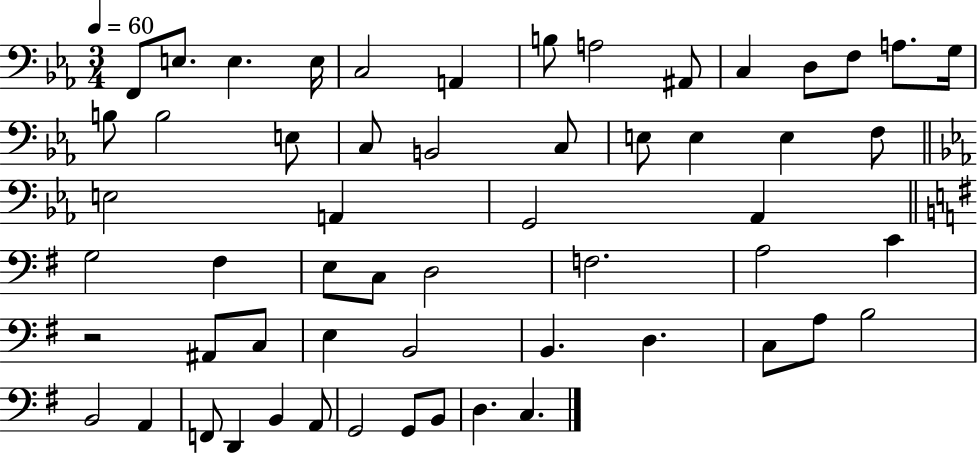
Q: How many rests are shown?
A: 1